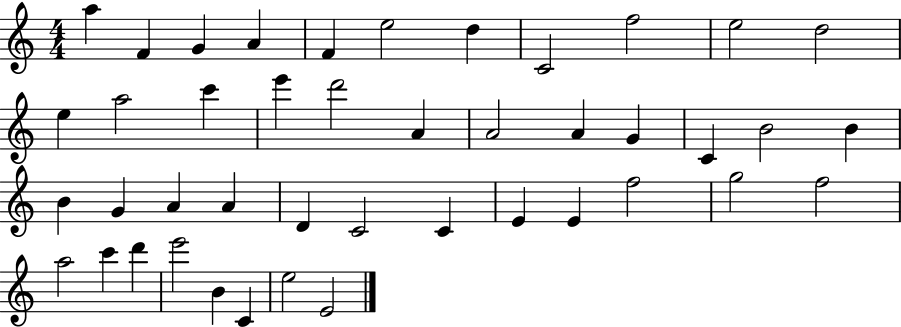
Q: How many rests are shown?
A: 0